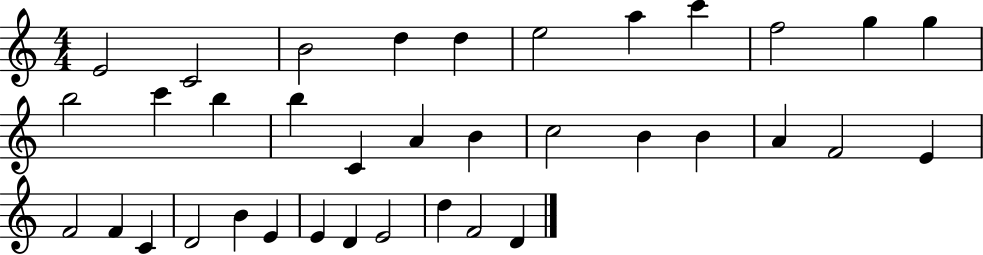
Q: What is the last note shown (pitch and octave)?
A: D4